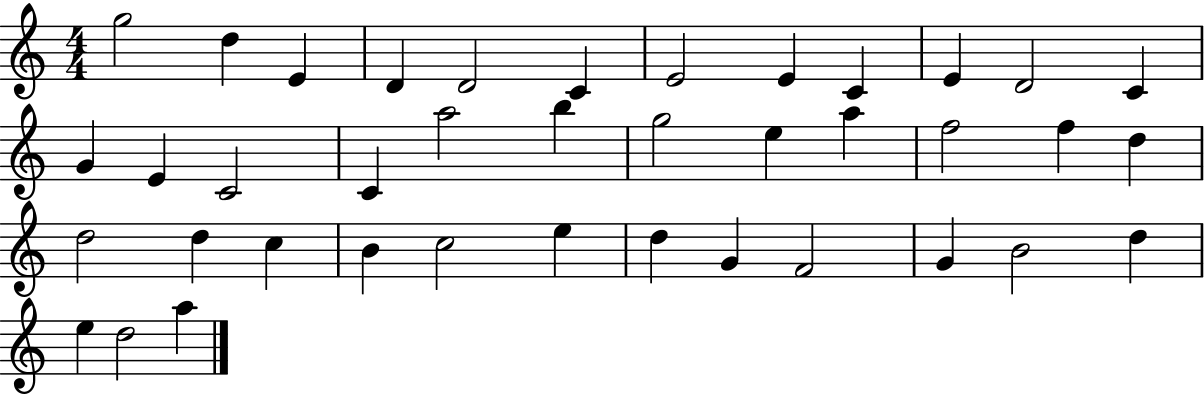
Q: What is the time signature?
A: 4/4